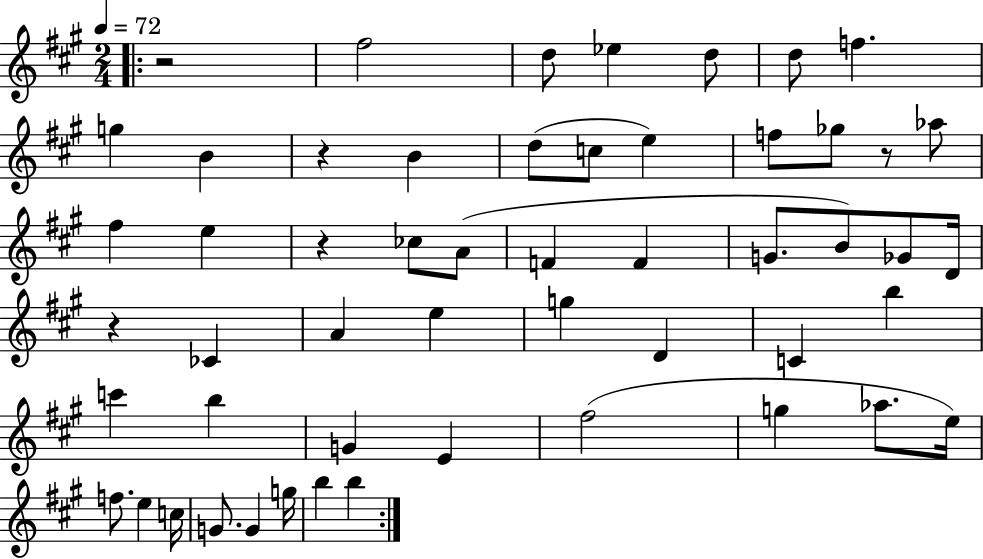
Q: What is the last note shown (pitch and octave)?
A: B5